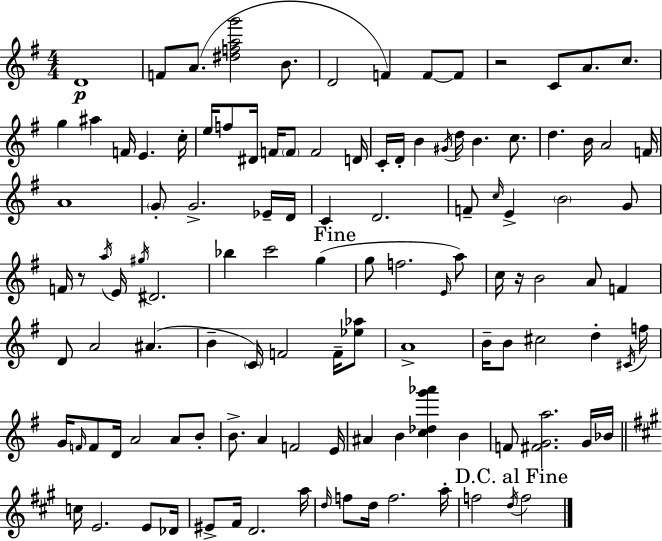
X:1
T:
M:4/4
L:1/8
K:Em
!p!D8 | =F (A3/2 [^d=fag']4 B3/2 | D4 =F2) =F- =F | z4 C A3/2 c3/2 |
g2 ^a2 =F/2 E3 .c/2 | e/2 =f ^D/2 =F/2 =F =F4 =D/2 | .C/2 .D/2 B2 {/^G/2} d/2 B3 c3/2 | d3 B/2 A4 =F/2 |
A8 | .G !accent!G6 !tenuto!_E/2 D/2 | C2 D6 | !tenuto!=F {c/2} !accent!E2 B4 G |
=F/2 z {/a/2} E/2 {/^g/2} ^D6 | _b2 c'4 (g2 "^Fine"| g =f6 {E/2} a) | c/2 z/2 B4 A =F2 |
D A4 (^A3 | !tenuto!B2 C/2) =F4 !tenuto!=F/2 [_e_a] | !accent!A8 | !tenuto!B/2 B ^c4 .d2 {/^C/2} =f/2 |
G/2 {=F/2} =F D/2 A4 A .B | !accent!B3/2 A2 =F4 E/2 | ^A2 B2 [c_dg'_a']2 B2 | =F [^FGa]6 G/2 _B/2 ||
K:A
=c/2 E6 E _D/2 | !accent!^E F/2 D6 a/2 | {d/2} =f d/2 =f6 .a/2 | =f4 {/d/2} =f4 "^D.C. al Fine"|]